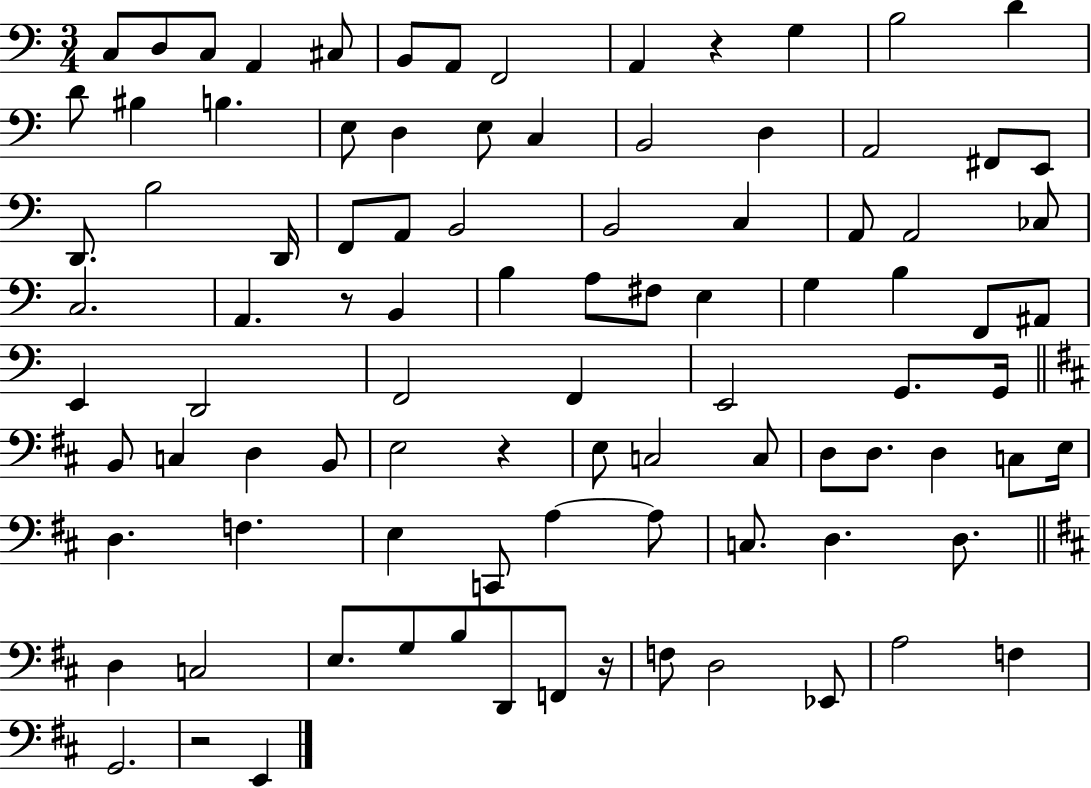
X:1
T:
M:3/4
L:1/8
K:C clef=bass
C, D, C, A,,2 ^C, | B,, A,, F,,4 | A,,2 z2 G,2 | B,4 D2 |
D ^B,2 =B,3 | E, D,2 E, C,2 | B,,4 D,2 | A,,4 ^F,, E,, |
D,,3/2 B,4 D,,/2 | F,, A,, B,,4 | B,,4 C,2 | A,, A,,4 _C, |
C,6 | A,,3 z B,,2 | B,2 A, ^F, E,2 | G,2 B,2 F,, ^A,, |
E,,2 D,,4 | F,,4 F,,2 | E,,4 G,,3/2 G,,/2 ||
K:Bm clef=bass
B,, =C,2 D,2 B,, | E,4 z2 | E, =C,4 =C, | D, D,3/2 D,2 =C, E,/2 |
D,3 =F,3 | E,2 =C,, A,2- A, | =C,3/2 D,3 D,3/2 ||
K:D clef=bass
D,2 =C,4 | E,3/2 G, B, D,, =F,, z/2 | =F, D,4 _E,, | A,4 =F,2 |
G,,6 | z4 E,,2 |]